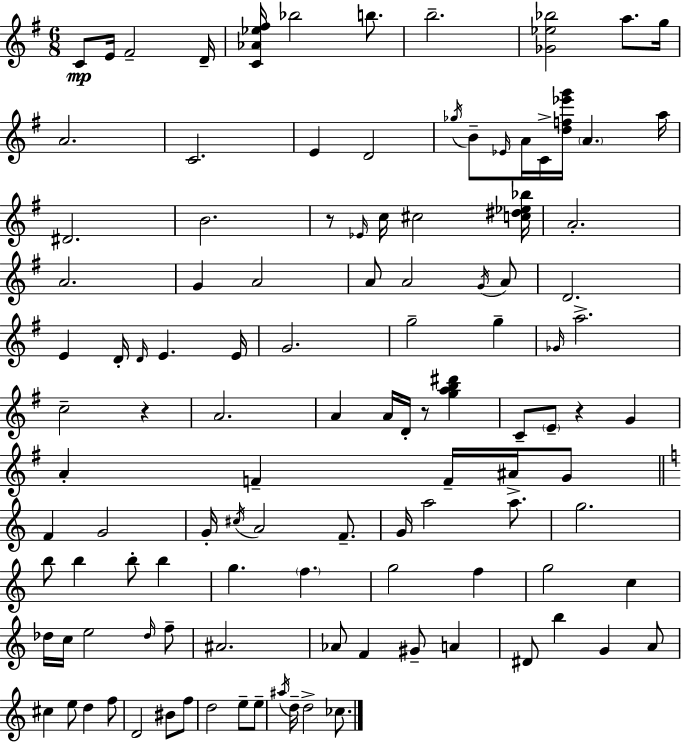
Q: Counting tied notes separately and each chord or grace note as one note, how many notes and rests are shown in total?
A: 114